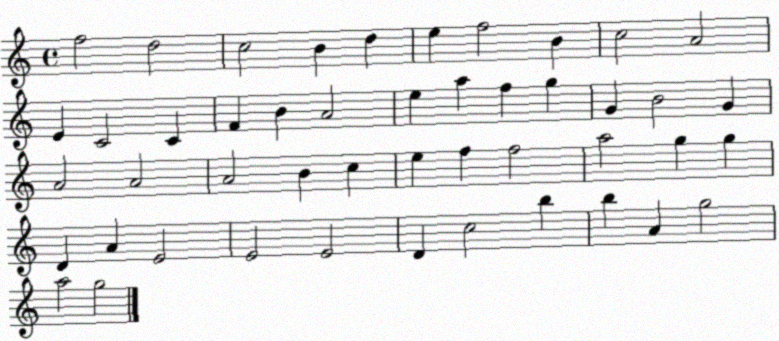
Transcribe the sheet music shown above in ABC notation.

X:1
T:
M:C
L:1/8
K:C
f4 d4 | c4 B2 d2 | e2 f4 B2 | c4 A4 |
E2 C4 C2 | F2 B2 A4 | e2 a2 f2 g2 | G2 B4 G2 |
A4 A4 | A4 B2 c2 | e2 f2 f4 | a4 g2 g2 |
D2 A2 E4 | E4 E4 | D2 c4 b2 | b2 A2 g4 |
a4 g4 |]